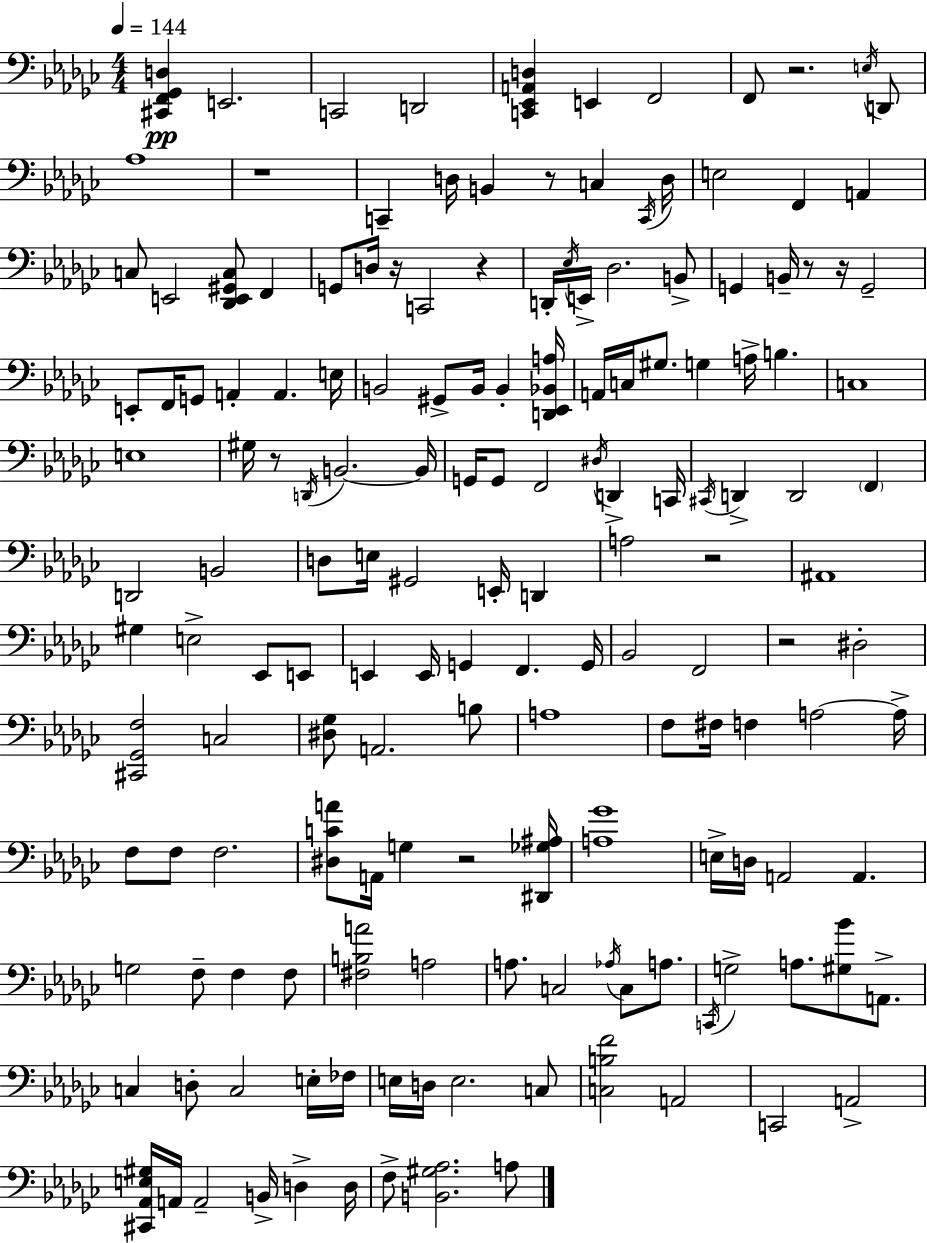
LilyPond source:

{
  \clef bass
  \numericTimeSignature
  \time 4/4
  \key ees \minor
  \tempo 4 = 144
  <cis, f, ges, d>4\pp e,2. | c,2 d,2 | <c, ees, a, d>4 e,4 f,2 | f,8 r2. \acciaccatura { e16 } d,8 | \break aes1 | r1 | c,4-- d16 b,4 r8 c4 \acciaccatura { c,16 } d16 | e2 f,4 a,4 | \break c8 e,2 <des, e, gis, c>8 f,4 | g,8 d16 r16 c,2 r4 | d,16-. \acciaccatura { ees16 } e,16-> des2. b,8-> | g,4 b,16-- r8 r16 g,2-- | \break e,8-. f,16 g,8 a,4-. a,4. e16 | b,2 gis,8-> b,16 b,4-. <d, ees, bes, a>16 | a,16 c16 gis8. g4 a16-> b4. | c1 | \break e1 | gis16 r8 \acciaccatura { d,16 } b,2.~ b,16 | g,16 g,8 f,2 \acciaccatura { dis16 } d,4-> c,16 | \acciaccatura { cis,16 } d,4-> d,2 \parenthesize f,4 | \break d,2 b,2 | d8 e16 gis,2 e,16-. d,4 | a2 r2 | ais,1 | \break gis4 e2-> ees,8 e,8 | e,4 e,16 g,4 f,4. g,16 | bes,2 f,2 | r2 dis2-. | \break <cis, ges, f>2 c2 | <dis ges>8 a,2. b8 | a1 | f8 fis16 f4 a2~ a16-> | \break f8 f8 f2. | <dis c' a'>8 a,16 g4 r2 <dis, ges ais>16 | <a ges'>1 | e16-> d16 a,2 a,4. | \break g2 f8-- f4 f8 | <fis b a'>2 a2 | a8. c2 \acciaccatura { aes16 } c8 a8. | \acciaccatura { c,16 } g2-> a8. <gis bes'>8 a,8.-> | \break c4 d8-. c2 e16-. fes16 | e16 d16 e2. c8 | <c b f'>2 a,2 | c,2 a,2-> | \break <cis, aes, e gis>16 a,16 a,2-- b,16-> d4-> d16 | f8-> <b, gis aes>2. a8 | \bar "|."
}